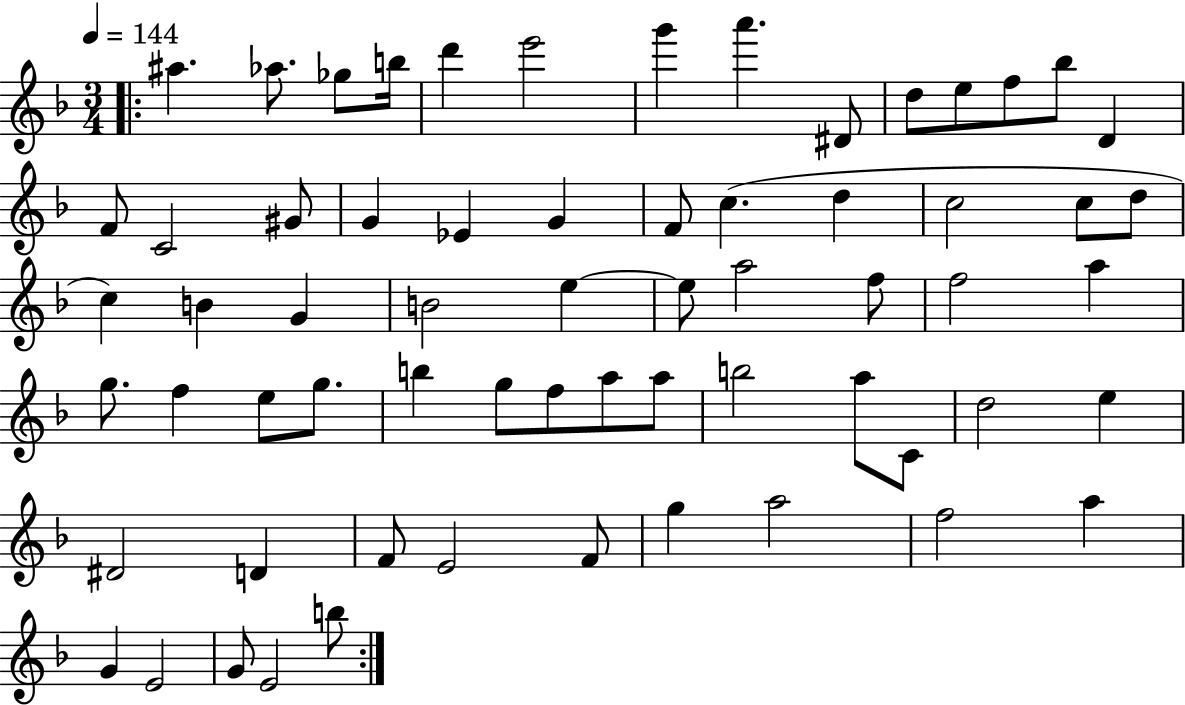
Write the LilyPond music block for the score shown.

{
  \clef treble
  \numericTimeSignature
  \time 3/4
  \key f \major
  \tempo 4 = 144
  \repeat volta 2 { \bar ".|:" ais''4. aes''8. ges''8 b''16 | d'''4 e'''2 | g'''4 a'''4. dis'8 | d''8 e''8 f''8 bes''8 d'4 | \break f'8 c'2 gis'8 | g'4 ees'4 g'4 | f'8 c''4.( d''4 | c''2 c''8 d''8 | \break c''4) b'4 g'4 | b'2 e''4~ | e''8 a''2 f''8 | f''2 a''4 | \break g''8. f''4 e''8 g''8. | b''4 g''8 f''8 a''8 a''8 | b''2 a''8 c'8 | d''2 e''4 | \break dis'2 d'4 | f'8 e'2 f'8 | g''4 a''2 | f''2 a''4 | \break g'4 e'2 | g'8 e'2 b''8 | }
}